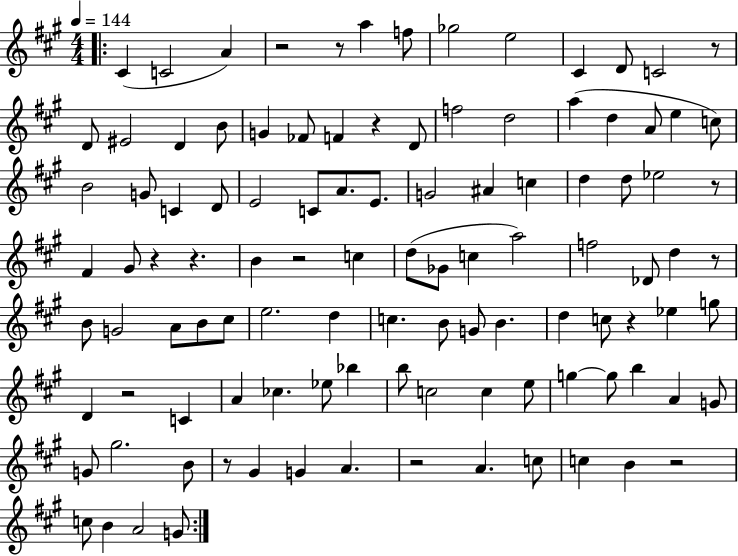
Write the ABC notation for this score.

X:1
T:
M:4/4
L:1/8
Q:1/4=144
K:A
|: (C2 =C4 A2) | z4 z a2 =f | _g4 e4 | C2 D =C4 z |
D ^E4 D2 B | =G2 _F =F2 z2 D | =f4 d4 | (a2 d2 A e2 =c) |
B4 =G =C2 D | E4 =C A3/2 E3/2 | =G4 ^A2 =c2 | d2 d _e4 z |
F2 G z2 z3 | B2 z4 =c2 | (d _G =c2 a4) | =f4 _D =d2 z |
B =G4 A B c | e6 d2 | =c3 B =G B3 | d2 =c z2 _e2 =g |
D2 z4 =C2 | A2 _c3 _e _b2 | b =c4 =c2 e | =g2- =g b2 A2 =G |
=G ^g6 B | z G2 =G2 A3 | z4 A3 =c | =c2 B2 z4 |
=c B2 A4 =G :|